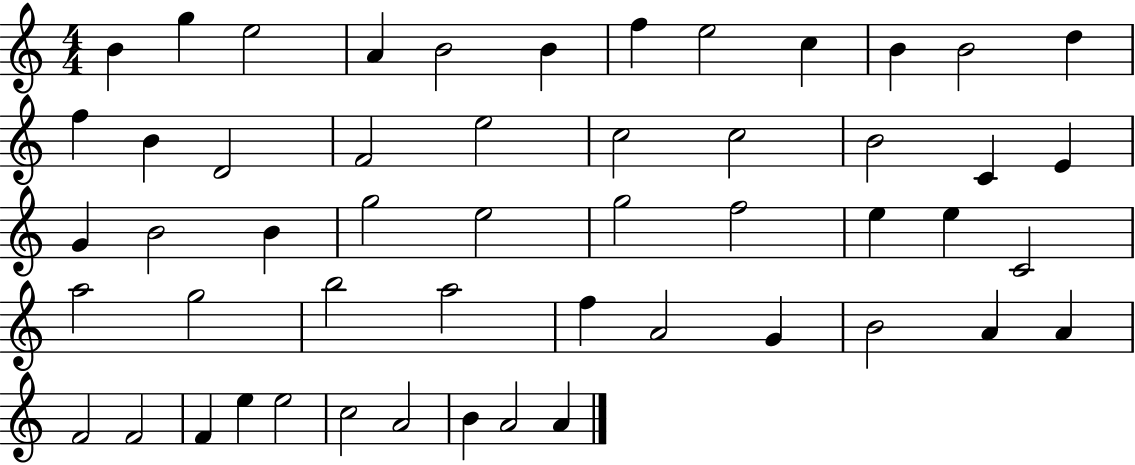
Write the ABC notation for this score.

X:1
T:
M:4/4
L:1/8
K:C
B2 g2 e4 | A2 B4 B2 | f2 e4 c2 | B2 B4 d2 |
f2 B2 D4 | F4 e4 | c4 c4 | B4 C2 E2 |
G2 B4 B2 | g4 e4 | g4 f4 | e2 e2 C4 |
a4 g4 | b4 a4 | f2 A4 G2 | B4 A2 A2 |
F4 F4 | F2 e2 e4 | c4 A4 | B2 A4 A2 |]